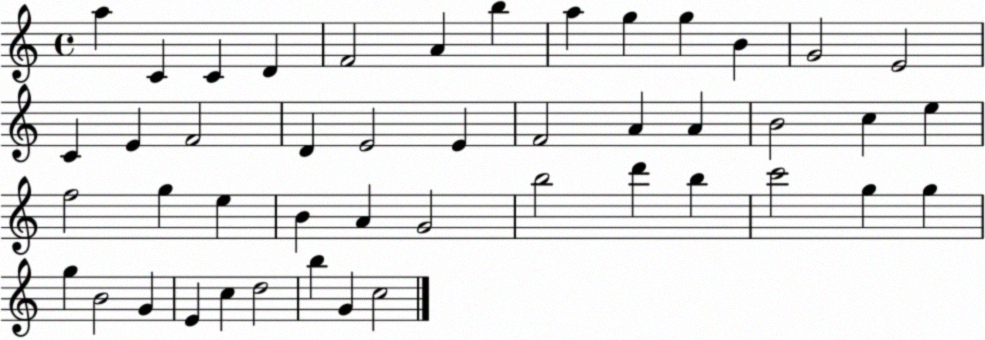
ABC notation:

X:1
T:
M:C
L:1/8
K:C
a2 C2 C2 D2 | F4 A2 b2 | a2 g2 g2 B2 | G4 E4 |
C2 E2 F4 | D2 E4 E2 | F4 A2 A2 | B4 c2 e2 |
f4 g2 e2 | B2 A2 G4 | b4 d'2 b2 | c'4 g2 g2 |
g2 B4 G2 | E2 c2 d4 | b2 G2 c4 |]